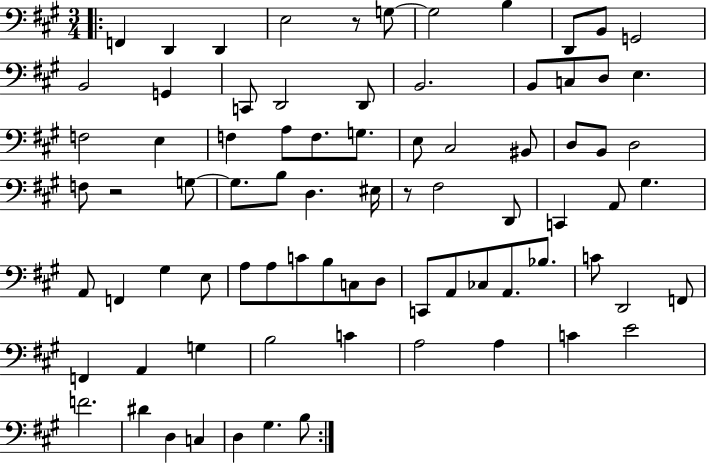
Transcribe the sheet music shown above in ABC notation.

X:1
T:
M:3/4
L:1/8
K:A clef=bass
|: =F,,2 D,,2 D,,2 | E,4 z =G,- | =G,4 B,2 | D,, B,, =G,,4 |
B,,4 =G,,2 | =C,, D,,4 D,, | B,,6 | B,, =C, D, E,3 |
=F,4 E,2 | =F,2 A, =F,3/2 =G,3/2 | E, C,4 ^B,, | D, B,, D,4 |
=F, z4 =G,- | =G,3/2 B, D,3 ^E,/2 | z F,4 D,, | =C,,2 A,, G,3 |
A,, =F,,2 G,2 E, | A, A, =C B, =C, D, | =C,, A,, _C, A,,3/2 _B,3/2 | =C D,,4 =F,, |
=F,,2 A,,2 =G,2 | B,4 =C2 | A,4 A,2 | =C2 E4 |
=F6 | ^D2 =D,2 =C,2 | D,2 G,3 B, :|